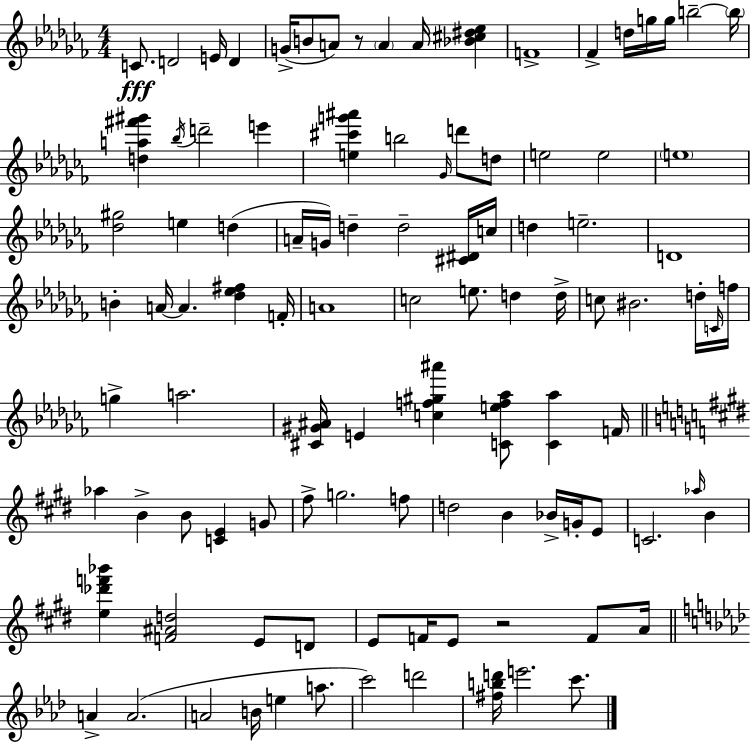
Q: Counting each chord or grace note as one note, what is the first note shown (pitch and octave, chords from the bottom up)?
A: C4